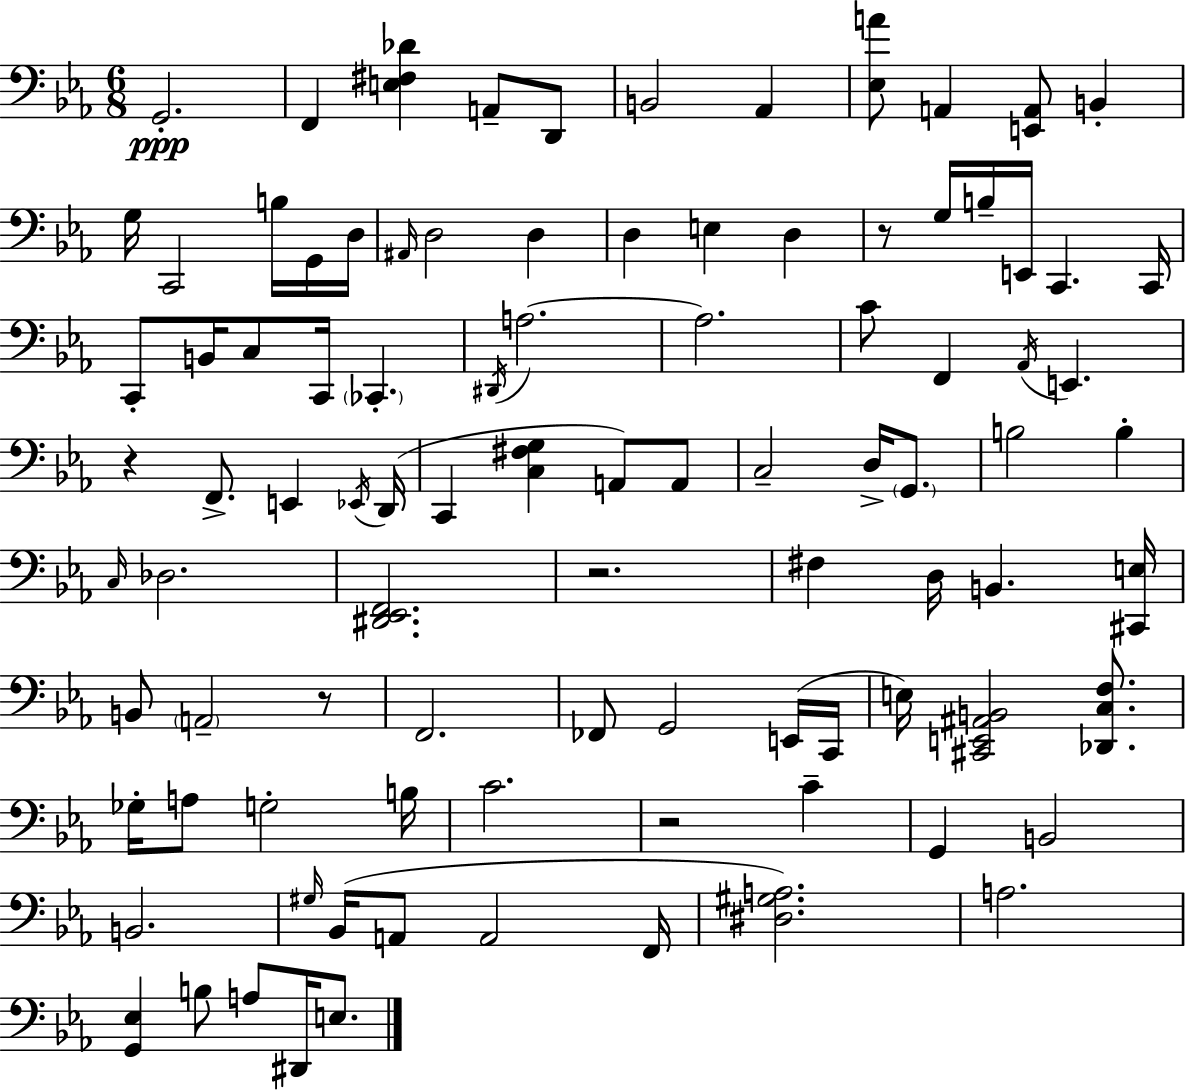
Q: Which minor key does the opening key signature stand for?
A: C minor